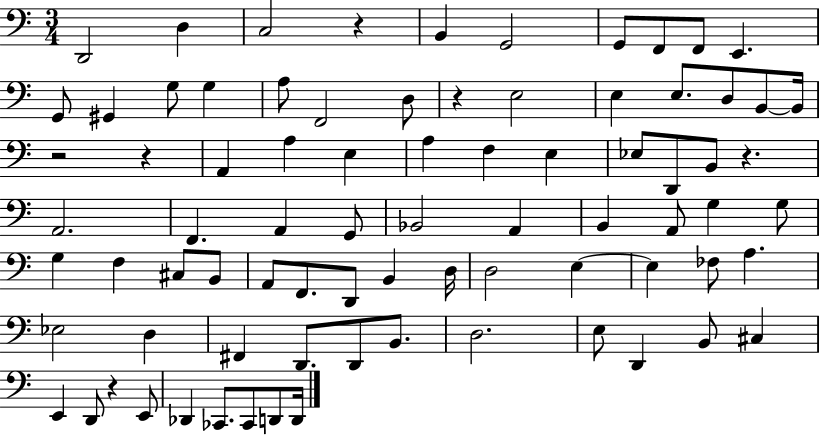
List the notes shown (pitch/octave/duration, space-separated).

D2/h D3/q C3/h R/q B2/q G2/h G2/e F2/e F2/e E2/q. G2/e G#2/q G3/e G3/q A3/e F2/h D3/e R/q E3/h E3/q E3/e. D3/e B2/e B2/s R/h R/q A2/q A3/q E3/q A3/q F3/q E3/q Eb3/e D2/e B2/e R/q. A2/h. F2/q. A2/q G2/e Bb2/h A2/q B2/q A2/e G3/q G3/e G3/q F3/q C#3/e B2/e A2/e F2/e. D2/e B2/q D3/s D3/h E3/q E3/q Fb3/e A3/q. Eb3/h D3/q F#2/q D2/e. D2/e B2/e. D3/h. E3/e D2/q B2/e C#3/q E2/q D2/e R/q E2/e Db2/q Cb2/e. Cb2/e D2/e D2/s